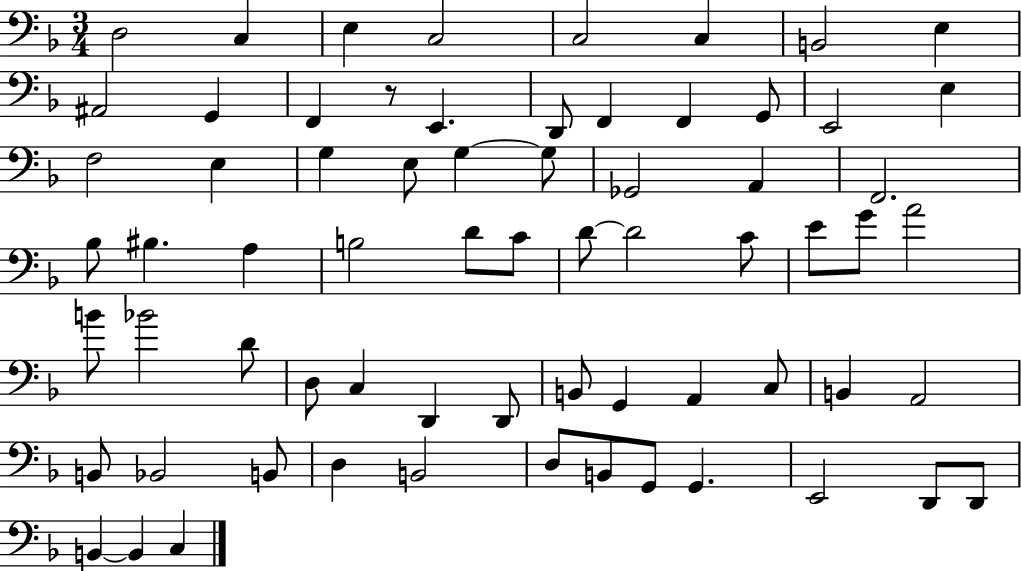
X:1
T:
M:3/4
L:1/8
K:F clef=bass
D,4 C,2 | E,2 C,4 | C,4 C,2 | =B,,4 E,2 |
^A,,4 G,,2 | F,,2 z E,,3 | D,, F,,2 F,,2 G,, | E,,4 E,2 |
F,4 E,2 | G,2 E, G,2- G, | _G,,4 A,,2 | F,,6 |
B, ^B,3 A,2 | =B,4 D C | D- D4 C | E G A4 |
=B _B4 D | D, C,2 D,,2 D,, | =B,, G,,2 A,,2 C, | =B,,2 A,,4 |
=B,, _B,,4 =B,, | D,2 =B,,4 | D, =B,, G,, G,,3 | E,,4 D,, D,, |
=B,,2- =B,,2 C,2 |]